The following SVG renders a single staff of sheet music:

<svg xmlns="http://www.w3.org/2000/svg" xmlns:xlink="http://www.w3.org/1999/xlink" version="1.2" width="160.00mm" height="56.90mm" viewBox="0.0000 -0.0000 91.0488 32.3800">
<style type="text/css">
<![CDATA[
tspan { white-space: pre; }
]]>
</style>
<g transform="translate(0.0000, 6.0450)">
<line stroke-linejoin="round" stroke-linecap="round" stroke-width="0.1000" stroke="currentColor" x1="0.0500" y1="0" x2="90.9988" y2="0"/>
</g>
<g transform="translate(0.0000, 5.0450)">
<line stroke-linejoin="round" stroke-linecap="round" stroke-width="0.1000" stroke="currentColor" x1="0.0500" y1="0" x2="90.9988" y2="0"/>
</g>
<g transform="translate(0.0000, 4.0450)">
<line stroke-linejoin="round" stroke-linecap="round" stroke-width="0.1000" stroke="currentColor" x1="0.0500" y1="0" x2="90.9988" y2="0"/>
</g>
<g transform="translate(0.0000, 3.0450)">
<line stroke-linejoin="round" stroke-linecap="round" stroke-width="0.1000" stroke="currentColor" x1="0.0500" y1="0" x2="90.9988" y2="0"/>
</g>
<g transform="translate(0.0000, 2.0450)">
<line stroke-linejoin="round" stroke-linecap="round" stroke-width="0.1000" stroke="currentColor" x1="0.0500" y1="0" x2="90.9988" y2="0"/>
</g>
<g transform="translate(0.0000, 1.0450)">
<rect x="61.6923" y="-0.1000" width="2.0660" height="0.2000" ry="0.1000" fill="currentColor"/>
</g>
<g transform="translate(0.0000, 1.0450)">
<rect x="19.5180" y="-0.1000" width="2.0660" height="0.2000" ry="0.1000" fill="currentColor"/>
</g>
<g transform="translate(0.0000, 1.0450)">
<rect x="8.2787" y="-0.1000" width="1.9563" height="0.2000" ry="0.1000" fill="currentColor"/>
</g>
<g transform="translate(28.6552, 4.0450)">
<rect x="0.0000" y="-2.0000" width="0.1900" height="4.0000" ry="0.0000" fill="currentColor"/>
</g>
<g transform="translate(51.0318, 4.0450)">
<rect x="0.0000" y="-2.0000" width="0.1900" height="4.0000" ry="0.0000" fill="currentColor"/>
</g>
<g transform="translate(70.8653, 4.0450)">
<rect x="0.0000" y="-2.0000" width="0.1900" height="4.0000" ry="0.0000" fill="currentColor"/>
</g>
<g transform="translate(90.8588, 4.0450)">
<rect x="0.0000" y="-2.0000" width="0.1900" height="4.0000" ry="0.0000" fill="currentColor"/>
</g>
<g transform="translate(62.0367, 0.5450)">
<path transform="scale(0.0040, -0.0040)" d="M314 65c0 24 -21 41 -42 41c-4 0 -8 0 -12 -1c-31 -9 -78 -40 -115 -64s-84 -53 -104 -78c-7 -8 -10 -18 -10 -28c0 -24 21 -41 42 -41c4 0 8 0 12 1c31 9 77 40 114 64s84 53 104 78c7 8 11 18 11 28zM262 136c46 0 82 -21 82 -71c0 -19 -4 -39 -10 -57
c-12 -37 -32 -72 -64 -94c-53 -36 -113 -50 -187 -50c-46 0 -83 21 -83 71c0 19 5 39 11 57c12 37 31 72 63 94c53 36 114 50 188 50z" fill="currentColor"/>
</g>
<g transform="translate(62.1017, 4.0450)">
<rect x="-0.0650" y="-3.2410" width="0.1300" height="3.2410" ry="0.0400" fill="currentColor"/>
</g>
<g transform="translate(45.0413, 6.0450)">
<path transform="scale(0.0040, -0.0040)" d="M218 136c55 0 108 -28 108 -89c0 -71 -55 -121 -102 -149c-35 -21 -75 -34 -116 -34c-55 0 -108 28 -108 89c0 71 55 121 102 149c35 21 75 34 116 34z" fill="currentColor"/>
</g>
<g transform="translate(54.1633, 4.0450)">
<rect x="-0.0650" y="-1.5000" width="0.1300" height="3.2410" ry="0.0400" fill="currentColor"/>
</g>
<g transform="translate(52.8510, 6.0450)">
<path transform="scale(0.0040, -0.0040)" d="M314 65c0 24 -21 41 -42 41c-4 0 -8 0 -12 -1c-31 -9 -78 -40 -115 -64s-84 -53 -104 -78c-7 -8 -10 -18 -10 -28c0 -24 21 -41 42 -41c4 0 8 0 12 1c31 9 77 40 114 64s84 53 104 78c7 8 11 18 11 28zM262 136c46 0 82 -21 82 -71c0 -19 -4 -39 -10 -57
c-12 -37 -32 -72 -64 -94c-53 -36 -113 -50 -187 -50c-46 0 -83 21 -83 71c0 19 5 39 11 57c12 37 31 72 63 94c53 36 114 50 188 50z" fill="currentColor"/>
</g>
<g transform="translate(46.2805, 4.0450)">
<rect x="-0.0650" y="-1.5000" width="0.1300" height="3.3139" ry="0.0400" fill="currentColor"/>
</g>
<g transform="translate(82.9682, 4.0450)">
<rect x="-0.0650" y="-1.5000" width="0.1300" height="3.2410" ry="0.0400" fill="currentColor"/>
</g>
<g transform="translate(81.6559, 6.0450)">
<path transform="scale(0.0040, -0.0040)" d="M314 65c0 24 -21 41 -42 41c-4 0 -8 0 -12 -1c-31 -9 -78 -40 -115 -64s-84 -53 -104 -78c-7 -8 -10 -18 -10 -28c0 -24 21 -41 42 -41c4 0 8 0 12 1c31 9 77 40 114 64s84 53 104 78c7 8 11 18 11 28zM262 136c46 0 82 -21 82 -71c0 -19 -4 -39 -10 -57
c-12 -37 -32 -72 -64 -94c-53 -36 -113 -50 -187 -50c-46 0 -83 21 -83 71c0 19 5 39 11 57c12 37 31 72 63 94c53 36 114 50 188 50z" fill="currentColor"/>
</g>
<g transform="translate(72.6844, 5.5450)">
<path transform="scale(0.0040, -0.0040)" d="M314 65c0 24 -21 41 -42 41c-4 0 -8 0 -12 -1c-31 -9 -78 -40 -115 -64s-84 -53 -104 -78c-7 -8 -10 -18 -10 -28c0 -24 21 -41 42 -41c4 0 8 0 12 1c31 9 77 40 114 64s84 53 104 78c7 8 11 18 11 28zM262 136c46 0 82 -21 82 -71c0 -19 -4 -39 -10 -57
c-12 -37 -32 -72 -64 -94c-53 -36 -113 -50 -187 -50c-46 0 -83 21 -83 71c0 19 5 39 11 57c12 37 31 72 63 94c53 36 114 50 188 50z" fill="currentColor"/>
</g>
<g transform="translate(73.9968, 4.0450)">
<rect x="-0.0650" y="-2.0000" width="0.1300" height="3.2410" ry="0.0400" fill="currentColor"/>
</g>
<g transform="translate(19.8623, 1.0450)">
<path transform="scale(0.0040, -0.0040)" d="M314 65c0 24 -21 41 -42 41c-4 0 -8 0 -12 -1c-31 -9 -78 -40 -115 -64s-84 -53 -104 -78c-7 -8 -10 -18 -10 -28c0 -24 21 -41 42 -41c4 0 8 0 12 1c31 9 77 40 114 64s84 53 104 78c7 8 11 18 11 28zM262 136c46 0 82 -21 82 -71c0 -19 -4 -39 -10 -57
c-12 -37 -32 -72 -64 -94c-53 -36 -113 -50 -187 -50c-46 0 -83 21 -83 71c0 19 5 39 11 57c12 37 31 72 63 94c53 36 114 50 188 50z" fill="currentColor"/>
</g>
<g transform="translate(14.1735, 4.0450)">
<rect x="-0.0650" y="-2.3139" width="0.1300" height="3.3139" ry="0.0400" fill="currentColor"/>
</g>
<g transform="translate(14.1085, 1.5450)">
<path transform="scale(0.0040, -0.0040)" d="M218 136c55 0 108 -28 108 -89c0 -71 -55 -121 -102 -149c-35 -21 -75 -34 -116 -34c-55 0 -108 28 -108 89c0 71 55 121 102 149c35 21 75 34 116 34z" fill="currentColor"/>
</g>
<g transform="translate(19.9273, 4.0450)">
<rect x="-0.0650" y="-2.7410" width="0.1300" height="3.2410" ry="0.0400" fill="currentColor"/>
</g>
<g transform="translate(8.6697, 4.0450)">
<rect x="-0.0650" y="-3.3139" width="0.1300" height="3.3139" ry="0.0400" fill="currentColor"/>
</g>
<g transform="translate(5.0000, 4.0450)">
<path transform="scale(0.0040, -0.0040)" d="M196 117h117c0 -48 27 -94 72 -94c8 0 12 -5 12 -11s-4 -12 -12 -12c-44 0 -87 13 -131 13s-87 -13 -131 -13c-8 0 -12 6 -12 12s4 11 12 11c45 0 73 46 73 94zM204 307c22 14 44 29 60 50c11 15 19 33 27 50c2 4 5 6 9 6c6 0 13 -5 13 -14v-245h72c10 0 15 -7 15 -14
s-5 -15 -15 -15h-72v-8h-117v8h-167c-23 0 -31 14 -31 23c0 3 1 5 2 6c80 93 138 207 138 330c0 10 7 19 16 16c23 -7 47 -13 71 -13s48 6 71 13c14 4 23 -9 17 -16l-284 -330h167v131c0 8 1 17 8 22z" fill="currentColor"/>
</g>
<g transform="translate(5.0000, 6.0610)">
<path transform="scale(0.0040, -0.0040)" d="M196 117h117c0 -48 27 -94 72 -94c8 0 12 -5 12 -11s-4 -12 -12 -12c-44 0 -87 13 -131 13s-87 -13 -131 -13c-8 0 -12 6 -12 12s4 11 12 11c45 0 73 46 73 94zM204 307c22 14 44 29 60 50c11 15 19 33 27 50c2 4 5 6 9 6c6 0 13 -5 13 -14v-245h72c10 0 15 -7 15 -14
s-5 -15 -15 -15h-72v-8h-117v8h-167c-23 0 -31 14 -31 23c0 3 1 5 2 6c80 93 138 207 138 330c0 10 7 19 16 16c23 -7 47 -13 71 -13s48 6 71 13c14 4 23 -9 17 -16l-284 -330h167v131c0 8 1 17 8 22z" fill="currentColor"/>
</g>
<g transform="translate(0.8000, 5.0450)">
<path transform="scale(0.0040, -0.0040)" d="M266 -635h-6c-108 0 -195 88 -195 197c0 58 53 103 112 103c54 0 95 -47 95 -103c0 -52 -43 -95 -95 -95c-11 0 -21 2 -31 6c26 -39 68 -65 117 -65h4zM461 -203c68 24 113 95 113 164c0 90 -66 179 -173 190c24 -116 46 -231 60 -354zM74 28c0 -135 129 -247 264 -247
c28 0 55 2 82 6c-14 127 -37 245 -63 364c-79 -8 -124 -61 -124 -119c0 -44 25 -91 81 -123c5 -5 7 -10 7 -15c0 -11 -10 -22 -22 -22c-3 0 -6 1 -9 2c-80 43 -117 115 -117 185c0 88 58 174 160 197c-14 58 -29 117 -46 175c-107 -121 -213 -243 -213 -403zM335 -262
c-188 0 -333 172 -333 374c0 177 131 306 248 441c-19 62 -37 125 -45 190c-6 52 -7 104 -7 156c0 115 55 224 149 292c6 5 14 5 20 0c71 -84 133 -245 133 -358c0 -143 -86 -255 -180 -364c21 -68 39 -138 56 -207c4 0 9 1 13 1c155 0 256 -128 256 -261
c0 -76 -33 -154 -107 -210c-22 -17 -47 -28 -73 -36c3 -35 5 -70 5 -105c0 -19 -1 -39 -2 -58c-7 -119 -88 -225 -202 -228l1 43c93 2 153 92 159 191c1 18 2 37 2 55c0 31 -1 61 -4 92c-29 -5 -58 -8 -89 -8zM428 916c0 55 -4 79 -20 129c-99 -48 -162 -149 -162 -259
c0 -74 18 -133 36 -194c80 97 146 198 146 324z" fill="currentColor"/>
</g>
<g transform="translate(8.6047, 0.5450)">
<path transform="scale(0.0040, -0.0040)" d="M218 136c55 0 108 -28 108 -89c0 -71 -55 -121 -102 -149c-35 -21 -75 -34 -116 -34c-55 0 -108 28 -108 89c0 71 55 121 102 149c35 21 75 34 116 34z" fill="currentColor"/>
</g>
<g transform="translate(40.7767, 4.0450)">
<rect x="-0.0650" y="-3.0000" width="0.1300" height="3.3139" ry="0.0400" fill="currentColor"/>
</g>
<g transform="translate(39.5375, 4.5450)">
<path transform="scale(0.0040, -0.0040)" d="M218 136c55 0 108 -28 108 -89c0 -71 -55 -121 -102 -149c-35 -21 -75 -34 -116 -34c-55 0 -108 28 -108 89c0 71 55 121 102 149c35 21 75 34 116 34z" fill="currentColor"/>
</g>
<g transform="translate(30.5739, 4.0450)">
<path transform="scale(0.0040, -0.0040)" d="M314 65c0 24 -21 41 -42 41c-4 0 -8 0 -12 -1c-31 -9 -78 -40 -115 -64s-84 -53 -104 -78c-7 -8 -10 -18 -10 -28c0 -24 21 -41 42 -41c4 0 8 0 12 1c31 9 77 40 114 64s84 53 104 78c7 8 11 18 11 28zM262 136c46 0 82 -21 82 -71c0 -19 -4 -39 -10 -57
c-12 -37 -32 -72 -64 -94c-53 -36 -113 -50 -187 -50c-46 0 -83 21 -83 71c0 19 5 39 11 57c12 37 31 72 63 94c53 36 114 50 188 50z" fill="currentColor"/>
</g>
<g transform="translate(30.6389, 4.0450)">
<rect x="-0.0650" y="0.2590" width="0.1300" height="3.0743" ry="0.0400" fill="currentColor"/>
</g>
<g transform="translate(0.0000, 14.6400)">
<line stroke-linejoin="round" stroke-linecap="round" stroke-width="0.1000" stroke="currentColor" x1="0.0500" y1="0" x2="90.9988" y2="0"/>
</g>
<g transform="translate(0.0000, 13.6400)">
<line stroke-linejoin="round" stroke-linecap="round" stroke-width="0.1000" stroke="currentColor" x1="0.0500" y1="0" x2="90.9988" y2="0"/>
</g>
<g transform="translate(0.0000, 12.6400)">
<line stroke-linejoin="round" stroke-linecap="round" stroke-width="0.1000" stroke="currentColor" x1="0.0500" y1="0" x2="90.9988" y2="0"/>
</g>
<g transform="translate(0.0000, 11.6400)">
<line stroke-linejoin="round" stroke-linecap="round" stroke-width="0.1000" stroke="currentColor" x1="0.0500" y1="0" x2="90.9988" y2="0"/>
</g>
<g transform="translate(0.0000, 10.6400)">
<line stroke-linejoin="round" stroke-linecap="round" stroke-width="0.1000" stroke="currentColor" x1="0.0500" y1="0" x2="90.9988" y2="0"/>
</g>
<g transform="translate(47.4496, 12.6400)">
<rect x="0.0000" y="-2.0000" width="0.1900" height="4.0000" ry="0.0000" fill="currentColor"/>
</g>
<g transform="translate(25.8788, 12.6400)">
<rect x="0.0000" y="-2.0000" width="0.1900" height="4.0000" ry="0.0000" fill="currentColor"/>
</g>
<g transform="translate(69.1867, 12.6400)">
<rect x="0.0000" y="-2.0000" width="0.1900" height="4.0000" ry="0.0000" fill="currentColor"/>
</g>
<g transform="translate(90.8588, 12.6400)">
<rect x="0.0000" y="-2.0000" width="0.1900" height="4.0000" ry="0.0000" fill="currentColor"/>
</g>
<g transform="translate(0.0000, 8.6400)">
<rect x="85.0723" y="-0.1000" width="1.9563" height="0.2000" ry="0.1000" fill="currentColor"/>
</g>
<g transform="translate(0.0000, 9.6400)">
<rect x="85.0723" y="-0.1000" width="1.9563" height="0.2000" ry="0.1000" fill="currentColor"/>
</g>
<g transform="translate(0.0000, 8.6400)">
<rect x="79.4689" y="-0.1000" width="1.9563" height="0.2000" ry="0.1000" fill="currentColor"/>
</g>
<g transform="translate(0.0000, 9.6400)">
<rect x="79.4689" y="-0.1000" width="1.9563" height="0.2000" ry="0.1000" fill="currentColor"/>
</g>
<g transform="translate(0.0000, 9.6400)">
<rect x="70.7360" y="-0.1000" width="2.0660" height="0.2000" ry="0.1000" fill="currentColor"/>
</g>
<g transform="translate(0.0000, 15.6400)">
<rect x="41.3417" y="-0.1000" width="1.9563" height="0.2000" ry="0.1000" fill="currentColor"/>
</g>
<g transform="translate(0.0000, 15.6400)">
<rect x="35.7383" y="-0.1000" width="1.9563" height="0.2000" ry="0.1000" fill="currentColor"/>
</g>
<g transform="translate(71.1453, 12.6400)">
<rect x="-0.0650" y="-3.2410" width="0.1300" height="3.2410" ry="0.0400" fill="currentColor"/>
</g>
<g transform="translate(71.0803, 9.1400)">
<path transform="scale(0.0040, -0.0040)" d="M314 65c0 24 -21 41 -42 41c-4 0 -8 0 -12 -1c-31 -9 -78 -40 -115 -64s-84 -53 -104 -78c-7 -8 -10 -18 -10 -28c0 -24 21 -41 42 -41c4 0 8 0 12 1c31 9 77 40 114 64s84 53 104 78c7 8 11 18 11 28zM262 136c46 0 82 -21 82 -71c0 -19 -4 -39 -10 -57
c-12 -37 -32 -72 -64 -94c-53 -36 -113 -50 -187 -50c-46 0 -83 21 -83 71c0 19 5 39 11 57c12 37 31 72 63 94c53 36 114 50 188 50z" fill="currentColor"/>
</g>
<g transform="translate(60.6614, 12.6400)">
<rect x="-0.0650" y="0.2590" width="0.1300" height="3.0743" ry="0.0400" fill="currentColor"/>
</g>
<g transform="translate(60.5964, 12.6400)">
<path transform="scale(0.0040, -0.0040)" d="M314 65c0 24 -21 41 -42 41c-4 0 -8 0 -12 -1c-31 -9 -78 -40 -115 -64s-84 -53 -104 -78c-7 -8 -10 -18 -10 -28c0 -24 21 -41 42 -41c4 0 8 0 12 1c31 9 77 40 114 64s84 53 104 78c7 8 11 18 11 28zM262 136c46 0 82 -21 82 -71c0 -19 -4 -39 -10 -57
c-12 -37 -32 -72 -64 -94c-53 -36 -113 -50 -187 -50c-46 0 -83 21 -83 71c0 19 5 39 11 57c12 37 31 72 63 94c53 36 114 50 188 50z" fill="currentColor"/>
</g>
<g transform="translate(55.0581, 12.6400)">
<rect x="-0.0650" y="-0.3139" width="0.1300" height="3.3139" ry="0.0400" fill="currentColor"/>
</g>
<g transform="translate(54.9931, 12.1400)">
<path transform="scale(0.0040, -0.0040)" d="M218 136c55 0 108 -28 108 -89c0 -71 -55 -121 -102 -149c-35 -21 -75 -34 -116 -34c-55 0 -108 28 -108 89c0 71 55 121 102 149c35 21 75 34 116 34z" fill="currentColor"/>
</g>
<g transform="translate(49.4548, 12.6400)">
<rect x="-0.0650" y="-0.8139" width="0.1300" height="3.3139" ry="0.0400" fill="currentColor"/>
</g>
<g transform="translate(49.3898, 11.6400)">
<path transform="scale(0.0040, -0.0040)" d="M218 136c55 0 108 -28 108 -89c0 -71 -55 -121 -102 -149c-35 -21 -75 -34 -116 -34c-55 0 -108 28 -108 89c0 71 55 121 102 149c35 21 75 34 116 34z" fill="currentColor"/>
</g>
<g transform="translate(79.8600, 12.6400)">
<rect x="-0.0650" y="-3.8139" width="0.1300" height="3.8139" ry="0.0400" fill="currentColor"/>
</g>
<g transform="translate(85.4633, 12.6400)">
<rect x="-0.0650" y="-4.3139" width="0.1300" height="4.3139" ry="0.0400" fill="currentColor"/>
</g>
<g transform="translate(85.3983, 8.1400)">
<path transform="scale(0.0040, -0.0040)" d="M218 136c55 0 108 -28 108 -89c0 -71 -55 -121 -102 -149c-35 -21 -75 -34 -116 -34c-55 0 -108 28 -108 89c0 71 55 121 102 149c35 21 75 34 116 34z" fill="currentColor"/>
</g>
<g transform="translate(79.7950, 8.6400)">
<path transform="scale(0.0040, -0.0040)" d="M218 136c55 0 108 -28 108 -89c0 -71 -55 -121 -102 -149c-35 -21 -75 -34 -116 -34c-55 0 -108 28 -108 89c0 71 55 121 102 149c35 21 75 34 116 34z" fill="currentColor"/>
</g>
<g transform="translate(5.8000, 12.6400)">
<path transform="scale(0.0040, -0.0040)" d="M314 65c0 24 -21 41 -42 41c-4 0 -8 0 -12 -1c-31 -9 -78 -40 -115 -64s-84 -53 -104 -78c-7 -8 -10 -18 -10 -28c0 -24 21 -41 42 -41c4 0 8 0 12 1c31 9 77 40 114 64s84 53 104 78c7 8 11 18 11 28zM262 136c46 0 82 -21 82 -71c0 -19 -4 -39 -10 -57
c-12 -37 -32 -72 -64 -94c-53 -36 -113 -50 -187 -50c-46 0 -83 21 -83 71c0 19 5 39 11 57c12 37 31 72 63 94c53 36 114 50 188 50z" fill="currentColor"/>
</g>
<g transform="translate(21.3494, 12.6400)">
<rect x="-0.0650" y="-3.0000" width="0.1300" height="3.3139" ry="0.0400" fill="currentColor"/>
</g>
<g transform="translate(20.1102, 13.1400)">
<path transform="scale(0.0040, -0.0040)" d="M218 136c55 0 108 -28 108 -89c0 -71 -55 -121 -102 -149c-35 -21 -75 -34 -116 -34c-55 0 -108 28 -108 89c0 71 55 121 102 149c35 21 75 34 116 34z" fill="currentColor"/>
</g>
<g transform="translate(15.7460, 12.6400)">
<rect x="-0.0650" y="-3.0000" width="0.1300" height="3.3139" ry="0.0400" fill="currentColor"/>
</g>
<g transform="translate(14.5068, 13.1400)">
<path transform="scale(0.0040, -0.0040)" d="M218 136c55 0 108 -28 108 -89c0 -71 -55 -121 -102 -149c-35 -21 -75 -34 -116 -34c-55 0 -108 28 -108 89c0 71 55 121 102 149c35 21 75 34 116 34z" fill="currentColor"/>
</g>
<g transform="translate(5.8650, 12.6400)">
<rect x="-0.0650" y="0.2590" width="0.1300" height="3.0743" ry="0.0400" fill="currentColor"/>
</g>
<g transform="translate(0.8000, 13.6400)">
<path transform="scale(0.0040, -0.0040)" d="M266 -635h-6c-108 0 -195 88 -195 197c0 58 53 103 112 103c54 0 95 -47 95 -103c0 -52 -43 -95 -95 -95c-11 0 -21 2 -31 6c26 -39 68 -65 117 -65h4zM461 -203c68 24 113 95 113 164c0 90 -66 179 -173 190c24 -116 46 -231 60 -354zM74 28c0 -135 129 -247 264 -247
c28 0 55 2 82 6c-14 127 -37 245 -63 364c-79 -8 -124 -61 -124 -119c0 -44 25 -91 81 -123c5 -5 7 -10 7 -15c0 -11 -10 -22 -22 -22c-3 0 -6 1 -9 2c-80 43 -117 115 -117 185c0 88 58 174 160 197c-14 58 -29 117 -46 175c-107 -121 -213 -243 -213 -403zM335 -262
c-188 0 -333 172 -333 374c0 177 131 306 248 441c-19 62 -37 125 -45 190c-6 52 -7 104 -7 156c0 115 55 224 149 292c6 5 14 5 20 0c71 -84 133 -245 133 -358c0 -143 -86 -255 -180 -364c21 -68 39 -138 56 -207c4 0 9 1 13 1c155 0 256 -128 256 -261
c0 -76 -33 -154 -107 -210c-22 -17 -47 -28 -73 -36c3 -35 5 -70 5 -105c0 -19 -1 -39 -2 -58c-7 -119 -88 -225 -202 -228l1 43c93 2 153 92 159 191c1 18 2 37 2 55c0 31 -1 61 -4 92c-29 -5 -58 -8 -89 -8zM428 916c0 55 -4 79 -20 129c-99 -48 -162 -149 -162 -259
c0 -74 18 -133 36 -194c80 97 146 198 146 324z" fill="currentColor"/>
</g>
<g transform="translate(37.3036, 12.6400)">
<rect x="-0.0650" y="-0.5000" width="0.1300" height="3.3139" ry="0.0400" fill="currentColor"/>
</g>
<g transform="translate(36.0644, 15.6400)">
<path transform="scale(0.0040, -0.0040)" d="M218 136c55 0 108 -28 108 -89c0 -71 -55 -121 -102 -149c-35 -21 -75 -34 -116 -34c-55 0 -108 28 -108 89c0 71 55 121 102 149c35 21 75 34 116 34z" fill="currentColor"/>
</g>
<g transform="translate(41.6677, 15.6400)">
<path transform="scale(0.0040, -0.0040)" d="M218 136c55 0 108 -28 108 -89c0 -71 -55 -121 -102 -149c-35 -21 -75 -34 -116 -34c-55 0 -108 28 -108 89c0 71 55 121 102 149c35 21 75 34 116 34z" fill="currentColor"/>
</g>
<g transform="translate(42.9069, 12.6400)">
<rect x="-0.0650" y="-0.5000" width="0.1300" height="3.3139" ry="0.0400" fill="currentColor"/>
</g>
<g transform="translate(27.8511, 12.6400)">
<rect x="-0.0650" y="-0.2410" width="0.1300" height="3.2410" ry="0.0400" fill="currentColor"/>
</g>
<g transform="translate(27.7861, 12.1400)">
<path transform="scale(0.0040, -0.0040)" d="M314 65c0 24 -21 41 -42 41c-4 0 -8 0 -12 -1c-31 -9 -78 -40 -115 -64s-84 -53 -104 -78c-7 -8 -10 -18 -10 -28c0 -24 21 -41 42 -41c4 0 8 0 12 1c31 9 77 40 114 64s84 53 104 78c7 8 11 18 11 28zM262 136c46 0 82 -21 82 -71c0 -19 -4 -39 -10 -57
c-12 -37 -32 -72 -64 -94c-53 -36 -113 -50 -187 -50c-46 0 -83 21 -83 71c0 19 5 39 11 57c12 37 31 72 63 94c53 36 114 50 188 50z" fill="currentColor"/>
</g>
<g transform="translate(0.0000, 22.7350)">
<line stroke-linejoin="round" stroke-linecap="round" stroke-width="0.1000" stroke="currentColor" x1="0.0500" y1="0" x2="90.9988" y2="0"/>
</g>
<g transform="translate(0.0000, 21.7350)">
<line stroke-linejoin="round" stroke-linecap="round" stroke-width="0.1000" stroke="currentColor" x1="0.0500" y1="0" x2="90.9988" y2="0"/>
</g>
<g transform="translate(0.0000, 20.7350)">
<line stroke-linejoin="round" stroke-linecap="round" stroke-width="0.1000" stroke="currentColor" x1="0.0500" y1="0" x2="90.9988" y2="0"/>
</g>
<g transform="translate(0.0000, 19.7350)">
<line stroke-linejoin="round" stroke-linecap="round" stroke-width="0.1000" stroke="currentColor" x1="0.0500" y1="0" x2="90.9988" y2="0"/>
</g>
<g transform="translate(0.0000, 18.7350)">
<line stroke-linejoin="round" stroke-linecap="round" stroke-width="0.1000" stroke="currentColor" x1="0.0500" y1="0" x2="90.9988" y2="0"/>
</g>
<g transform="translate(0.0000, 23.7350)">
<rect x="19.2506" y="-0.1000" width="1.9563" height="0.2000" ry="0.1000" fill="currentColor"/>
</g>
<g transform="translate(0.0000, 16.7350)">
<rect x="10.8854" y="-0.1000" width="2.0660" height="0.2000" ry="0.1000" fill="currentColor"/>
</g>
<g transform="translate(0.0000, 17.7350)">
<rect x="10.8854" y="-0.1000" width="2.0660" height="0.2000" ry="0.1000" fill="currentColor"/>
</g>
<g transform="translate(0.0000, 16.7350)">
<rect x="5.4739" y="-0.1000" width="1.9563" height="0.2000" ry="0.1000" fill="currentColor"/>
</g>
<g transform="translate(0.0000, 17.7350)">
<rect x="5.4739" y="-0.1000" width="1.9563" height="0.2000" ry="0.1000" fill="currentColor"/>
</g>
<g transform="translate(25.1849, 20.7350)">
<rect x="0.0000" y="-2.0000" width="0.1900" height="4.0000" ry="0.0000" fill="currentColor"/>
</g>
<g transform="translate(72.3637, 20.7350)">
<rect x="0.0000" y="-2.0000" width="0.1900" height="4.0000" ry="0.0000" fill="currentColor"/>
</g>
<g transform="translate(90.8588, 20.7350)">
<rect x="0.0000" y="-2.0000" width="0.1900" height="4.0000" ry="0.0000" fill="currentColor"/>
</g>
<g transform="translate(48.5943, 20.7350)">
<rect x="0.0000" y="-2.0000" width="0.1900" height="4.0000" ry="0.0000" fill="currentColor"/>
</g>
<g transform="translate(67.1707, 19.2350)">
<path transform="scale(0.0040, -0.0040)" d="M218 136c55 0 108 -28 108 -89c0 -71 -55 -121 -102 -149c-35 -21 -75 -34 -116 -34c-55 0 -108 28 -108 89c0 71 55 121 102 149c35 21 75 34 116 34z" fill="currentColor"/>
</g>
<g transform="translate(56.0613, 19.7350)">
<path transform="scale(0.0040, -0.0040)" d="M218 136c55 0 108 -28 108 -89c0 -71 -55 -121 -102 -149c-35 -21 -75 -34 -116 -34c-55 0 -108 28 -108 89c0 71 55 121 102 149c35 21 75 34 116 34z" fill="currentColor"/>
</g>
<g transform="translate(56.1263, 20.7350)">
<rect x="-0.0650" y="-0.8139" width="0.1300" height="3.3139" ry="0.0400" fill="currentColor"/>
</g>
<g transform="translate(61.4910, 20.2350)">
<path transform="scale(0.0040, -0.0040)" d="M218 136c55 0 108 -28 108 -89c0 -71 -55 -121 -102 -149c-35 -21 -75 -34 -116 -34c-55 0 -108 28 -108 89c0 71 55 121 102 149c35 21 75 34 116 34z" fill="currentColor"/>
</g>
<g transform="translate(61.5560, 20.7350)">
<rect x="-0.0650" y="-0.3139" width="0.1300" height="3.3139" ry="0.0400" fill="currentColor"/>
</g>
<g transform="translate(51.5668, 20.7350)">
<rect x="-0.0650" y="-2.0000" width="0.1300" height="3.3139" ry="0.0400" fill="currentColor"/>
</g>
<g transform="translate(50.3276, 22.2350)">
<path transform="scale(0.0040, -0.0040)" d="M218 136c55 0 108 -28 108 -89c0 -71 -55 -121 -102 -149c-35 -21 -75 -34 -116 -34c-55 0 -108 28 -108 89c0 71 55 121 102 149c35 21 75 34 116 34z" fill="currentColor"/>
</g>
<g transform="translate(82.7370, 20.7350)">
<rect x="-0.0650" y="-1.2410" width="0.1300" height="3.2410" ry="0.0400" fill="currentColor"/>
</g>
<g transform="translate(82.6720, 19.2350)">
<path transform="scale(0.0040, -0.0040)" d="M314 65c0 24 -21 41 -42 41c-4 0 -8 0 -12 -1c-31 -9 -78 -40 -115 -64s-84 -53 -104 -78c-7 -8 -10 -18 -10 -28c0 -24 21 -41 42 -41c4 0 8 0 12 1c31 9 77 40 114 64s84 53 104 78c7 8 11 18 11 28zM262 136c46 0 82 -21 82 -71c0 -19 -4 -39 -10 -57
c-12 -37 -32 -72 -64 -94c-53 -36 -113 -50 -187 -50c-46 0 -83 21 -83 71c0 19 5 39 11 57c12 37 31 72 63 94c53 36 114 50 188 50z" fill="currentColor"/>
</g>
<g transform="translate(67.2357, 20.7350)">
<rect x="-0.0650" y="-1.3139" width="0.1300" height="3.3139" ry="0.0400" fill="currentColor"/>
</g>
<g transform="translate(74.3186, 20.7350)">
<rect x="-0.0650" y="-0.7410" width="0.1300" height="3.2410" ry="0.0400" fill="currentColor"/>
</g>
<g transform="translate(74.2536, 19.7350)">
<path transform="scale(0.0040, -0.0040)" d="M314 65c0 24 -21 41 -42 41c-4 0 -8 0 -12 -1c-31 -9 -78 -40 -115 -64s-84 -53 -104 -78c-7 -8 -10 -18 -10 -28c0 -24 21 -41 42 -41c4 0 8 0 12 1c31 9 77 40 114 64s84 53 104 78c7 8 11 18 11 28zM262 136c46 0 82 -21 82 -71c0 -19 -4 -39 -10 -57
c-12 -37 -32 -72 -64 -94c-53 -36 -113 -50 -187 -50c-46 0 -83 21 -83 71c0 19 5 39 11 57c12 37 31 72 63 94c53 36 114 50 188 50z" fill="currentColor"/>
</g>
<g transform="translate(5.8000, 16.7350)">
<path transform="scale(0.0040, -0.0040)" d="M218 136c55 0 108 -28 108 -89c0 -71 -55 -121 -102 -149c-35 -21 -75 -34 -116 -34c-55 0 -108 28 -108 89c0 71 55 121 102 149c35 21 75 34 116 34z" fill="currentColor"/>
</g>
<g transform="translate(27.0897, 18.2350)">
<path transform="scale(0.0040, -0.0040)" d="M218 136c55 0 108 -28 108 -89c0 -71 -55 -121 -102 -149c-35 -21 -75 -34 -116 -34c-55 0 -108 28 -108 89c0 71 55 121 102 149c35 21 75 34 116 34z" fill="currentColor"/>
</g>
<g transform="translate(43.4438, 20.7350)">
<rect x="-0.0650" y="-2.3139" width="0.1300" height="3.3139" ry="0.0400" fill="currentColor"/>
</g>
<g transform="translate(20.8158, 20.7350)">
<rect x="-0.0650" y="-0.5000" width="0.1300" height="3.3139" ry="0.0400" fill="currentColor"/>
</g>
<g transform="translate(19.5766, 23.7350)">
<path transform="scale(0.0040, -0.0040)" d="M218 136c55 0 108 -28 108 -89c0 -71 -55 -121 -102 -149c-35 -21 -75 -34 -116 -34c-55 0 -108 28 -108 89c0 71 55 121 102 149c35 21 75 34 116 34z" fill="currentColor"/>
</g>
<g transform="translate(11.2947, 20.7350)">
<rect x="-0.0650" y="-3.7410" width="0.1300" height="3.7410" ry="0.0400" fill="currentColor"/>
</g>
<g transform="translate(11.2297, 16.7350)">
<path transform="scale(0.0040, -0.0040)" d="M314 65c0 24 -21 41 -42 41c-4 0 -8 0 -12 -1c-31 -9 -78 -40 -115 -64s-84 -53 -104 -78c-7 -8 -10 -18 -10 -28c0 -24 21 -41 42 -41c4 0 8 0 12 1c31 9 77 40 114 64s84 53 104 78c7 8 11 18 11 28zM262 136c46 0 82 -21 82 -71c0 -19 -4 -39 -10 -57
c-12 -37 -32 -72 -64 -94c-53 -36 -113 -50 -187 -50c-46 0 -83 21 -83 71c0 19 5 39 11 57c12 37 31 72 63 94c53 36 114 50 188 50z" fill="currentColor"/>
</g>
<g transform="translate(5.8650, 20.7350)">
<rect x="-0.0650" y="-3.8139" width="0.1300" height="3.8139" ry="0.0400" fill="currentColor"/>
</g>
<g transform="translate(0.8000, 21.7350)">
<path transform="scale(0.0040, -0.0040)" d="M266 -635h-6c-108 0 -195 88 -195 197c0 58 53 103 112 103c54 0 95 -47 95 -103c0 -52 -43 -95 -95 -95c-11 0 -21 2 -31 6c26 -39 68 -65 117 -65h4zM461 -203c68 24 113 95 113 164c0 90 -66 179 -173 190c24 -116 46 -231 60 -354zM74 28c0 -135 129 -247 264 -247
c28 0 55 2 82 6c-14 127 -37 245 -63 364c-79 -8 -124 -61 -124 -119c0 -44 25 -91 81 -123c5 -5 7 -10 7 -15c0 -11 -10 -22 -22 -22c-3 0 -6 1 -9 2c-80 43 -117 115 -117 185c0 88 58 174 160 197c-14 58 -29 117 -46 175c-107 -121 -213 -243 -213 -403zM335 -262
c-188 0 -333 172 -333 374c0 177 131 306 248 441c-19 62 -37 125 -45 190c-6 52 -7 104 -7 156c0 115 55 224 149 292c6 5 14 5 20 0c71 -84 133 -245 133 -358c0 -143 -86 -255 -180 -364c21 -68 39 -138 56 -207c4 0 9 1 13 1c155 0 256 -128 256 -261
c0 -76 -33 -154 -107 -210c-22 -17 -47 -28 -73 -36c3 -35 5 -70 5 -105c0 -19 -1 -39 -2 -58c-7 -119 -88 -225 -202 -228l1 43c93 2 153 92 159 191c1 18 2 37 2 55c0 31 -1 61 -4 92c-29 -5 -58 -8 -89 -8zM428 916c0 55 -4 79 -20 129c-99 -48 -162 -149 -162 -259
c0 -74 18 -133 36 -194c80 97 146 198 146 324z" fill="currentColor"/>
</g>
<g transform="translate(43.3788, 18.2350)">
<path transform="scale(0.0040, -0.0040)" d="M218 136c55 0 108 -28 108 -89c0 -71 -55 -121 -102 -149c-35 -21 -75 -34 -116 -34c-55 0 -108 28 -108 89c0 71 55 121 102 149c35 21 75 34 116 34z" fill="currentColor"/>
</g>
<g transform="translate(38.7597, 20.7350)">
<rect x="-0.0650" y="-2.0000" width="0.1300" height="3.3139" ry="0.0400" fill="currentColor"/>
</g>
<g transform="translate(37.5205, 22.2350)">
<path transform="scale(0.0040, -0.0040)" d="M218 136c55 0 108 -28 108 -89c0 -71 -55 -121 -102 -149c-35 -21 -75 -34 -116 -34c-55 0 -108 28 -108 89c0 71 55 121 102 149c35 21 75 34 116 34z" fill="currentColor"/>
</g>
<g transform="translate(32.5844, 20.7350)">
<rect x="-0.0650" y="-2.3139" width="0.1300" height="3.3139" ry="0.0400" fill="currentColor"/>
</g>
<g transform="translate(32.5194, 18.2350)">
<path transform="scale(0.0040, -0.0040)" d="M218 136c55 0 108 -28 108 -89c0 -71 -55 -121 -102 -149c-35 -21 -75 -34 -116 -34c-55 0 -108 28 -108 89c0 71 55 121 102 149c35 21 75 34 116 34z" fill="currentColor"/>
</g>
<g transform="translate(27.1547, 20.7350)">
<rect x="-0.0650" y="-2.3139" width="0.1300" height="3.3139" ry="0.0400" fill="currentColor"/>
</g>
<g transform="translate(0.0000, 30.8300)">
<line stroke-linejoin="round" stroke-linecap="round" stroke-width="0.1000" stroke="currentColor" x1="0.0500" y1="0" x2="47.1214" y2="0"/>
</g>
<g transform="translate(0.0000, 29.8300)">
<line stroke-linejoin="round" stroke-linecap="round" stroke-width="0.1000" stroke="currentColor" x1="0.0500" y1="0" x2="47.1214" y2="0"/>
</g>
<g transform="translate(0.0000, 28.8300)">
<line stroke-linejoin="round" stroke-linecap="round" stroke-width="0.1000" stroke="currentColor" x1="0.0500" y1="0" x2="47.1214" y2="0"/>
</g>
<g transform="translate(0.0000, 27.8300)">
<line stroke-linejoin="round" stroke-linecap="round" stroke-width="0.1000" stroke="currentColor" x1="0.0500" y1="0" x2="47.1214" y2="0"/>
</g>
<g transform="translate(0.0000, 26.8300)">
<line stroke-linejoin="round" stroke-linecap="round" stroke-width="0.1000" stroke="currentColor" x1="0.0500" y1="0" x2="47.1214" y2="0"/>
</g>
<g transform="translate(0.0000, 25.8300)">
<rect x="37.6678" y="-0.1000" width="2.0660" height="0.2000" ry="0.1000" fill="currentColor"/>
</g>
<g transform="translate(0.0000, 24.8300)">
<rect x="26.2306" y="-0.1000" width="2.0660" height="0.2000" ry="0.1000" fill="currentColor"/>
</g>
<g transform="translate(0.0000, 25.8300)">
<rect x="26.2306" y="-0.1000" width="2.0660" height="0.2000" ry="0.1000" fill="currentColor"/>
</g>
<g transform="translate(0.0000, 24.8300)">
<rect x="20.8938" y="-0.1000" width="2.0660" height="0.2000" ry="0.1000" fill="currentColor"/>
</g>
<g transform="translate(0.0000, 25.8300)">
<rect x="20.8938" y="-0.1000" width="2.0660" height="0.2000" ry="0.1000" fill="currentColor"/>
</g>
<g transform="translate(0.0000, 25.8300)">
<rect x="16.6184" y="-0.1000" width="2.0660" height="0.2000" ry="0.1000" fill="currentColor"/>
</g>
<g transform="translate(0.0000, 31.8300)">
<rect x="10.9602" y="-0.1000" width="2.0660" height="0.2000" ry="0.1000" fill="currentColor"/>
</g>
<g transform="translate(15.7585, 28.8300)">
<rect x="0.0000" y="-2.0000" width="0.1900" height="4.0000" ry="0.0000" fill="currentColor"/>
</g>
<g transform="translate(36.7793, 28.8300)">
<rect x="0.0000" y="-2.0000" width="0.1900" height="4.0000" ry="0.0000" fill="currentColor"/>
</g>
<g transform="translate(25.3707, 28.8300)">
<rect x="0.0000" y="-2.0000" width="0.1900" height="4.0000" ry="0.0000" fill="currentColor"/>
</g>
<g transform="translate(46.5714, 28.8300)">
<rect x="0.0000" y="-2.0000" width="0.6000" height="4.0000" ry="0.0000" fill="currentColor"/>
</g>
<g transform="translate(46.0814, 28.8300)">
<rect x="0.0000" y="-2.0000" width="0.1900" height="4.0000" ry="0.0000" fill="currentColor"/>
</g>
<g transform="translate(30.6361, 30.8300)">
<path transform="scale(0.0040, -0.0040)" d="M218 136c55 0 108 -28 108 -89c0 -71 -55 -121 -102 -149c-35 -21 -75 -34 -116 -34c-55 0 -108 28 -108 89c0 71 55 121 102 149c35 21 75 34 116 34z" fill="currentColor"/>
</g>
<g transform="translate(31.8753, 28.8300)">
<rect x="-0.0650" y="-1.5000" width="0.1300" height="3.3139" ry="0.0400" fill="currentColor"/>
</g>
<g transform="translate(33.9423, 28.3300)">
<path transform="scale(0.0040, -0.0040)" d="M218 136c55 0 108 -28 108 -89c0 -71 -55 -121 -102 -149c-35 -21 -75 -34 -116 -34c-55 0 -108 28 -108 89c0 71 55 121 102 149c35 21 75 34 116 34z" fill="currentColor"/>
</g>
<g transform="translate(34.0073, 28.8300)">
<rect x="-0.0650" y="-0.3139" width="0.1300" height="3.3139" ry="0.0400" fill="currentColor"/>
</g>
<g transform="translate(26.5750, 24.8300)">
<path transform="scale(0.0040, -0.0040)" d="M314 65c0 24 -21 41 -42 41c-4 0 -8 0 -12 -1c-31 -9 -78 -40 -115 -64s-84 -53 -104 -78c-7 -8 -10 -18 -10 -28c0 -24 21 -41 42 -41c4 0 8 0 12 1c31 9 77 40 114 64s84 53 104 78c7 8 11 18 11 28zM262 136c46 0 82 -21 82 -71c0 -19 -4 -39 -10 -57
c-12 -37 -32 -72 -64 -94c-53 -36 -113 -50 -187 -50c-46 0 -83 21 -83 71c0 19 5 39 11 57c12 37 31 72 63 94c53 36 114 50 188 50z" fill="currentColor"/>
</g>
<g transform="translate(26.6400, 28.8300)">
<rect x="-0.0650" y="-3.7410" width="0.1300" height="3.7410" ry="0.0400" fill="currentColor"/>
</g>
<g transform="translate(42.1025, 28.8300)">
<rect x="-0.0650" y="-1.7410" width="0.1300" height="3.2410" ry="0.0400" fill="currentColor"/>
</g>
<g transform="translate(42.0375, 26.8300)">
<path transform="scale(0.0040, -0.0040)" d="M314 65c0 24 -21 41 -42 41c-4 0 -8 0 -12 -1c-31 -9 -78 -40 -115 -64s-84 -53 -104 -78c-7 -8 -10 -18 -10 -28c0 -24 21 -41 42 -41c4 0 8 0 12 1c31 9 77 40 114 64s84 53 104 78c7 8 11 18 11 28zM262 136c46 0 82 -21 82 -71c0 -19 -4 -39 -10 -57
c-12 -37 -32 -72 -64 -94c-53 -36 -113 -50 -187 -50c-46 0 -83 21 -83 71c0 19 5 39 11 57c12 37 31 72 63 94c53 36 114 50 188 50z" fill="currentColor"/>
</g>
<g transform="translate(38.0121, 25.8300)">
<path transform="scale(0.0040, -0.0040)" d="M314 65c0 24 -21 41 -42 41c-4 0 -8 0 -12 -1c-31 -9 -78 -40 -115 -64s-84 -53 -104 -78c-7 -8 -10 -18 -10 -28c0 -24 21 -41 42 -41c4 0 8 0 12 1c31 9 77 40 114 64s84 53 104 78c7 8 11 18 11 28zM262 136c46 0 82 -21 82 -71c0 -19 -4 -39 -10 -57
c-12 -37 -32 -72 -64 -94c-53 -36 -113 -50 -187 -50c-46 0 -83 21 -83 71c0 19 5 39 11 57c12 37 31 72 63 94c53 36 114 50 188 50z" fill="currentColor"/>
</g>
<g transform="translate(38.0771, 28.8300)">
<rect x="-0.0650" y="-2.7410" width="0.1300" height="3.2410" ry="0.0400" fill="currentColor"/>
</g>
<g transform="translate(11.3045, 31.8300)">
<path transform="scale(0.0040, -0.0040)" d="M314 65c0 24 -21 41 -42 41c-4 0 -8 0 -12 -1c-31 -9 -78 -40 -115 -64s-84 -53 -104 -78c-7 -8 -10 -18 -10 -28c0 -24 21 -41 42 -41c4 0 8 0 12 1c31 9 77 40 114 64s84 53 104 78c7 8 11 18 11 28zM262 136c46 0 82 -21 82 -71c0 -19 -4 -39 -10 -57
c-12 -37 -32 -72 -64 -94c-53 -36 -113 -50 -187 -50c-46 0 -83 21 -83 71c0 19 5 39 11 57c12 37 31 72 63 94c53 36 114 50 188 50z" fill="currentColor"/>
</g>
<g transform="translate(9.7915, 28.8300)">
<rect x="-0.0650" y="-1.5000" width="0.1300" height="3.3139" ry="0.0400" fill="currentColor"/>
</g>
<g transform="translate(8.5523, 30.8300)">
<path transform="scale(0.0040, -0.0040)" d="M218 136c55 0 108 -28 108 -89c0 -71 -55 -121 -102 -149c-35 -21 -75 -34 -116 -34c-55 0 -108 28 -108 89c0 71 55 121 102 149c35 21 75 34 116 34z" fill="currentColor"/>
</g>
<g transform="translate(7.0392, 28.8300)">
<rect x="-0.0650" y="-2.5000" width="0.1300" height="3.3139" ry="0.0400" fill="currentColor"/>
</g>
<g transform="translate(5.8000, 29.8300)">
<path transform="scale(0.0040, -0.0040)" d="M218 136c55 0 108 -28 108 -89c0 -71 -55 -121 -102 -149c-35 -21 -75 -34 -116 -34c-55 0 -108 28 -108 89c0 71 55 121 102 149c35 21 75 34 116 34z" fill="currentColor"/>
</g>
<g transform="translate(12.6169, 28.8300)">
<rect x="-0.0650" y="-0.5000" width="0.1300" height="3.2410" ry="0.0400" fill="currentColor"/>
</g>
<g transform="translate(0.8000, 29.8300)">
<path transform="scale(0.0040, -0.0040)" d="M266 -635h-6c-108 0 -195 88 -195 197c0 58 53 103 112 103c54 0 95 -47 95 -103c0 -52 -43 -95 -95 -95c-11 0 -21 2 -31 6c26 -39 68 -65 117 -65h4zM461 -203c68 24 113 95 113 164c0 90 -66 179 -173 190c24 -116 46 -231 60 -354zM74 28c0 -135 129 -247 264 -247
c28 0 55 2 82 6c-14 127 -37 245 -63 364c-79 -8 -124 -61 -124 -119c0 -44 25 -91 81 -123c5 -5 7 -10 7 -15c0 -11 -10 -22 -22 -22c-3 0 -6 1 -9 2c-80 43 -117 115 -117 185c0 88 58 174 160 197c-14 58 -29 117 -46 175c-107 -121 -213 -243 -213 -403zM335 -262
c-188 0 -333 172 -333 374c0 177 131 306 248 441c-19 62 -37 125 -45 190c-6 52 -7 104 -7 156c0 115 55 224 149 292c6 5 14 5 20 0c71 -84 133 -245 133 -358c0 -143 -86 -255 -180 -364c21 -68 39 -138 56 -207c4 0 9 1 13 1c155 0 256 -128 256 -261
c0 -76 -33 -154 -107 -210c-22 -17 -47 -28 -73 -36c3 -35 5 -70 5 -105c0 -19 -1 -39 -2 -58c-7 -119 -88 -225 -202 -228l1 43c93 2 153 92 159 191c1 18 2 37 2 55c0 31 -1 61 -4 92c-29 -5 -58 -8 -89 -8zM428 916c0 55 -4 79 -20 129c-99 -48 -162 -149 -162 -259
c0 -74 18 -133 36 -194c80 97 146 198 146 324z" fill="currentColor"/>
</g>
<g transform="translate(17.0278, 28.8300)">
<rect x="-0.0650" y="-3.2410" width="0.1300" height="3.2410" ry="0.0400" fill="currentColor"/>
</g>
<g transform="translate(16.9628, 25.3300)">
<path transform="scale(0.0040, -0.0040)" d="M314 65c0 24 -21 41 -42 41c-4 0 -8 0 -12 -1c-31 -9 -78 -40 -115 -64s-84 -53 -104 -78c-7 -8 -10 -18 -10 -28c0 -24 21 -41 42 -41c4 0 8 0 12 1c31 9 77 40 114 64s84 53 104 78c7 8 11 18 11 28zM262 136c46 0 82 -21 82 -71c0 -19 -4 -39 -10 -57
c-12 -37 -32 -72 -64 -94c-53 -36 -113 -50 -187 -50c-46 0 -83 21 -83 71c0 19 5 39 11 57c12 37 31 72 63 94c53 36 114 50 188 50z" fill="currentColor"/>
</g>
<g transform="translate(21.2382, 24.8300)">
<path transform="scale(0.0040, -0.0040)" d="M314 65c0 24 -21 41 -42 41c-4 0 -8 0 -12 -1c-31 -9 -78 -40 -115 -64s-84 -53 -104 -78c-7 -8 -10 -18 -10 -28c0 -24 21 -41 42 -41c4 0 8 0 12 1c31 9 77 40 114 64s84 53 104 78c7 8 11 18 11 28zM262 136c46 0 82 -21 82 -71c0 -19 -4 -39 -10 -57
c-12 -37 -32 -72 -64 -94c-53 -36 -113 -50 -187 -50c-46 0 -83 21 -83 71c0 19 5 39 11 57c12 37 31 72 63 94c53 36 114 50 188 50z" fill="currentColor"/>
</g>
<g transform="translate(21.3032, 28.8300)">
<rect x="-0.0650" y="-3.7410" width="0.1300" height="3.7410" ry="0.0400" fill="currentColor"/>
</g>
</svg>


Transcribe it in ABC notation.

X:1
T:
M:4/4
L:1/8
K:C
b2 g2 a4 | B4 A2 E2 | E4 b4 | F4 E4 |
B4 A2 A2 | c4 C2 C2 | d2 c2 B4 | b4 c'2 d'2 |
c'2 c'4 C2 | g2 g2 F2 g2 | F2 d2 c2 e2 | d4 e4 |
G2 E2 C4 | b4 c'4 | c'4 E2 c2 | a4 f4 |]